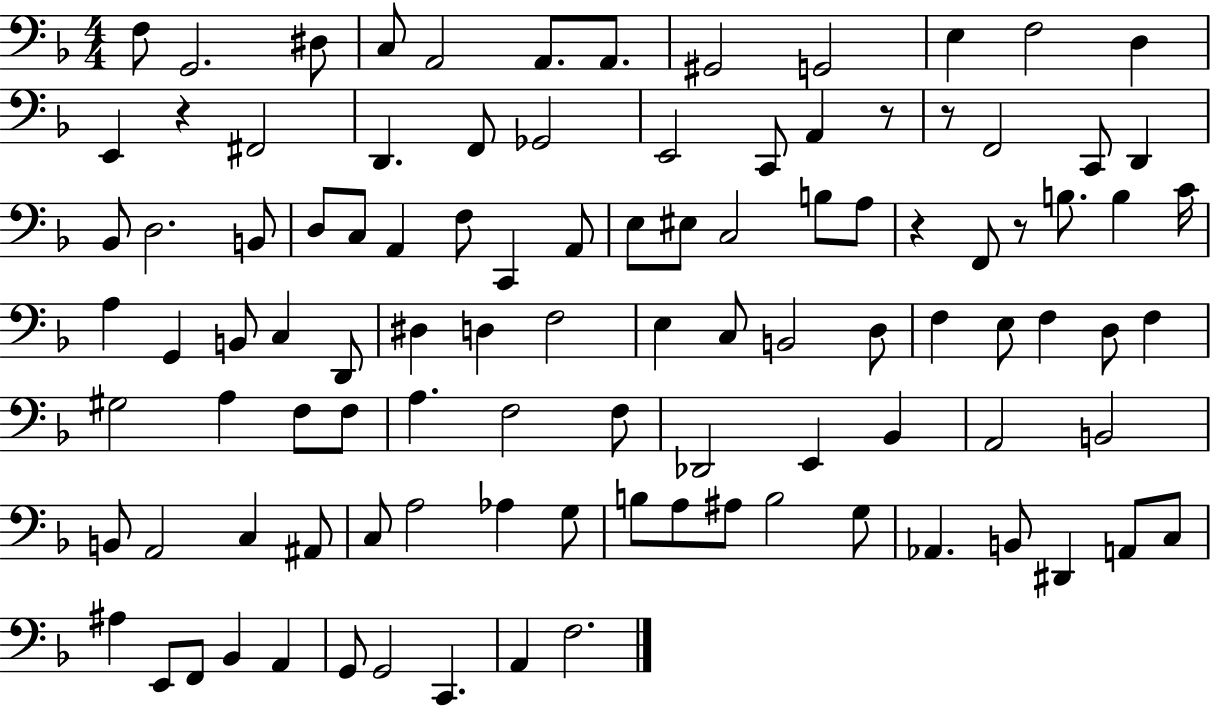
X:1
T:
M:4/4
L:1/8
K:F clef=bass
F, G,,6 ^D, | C, A,,4 A,,3/2 A,,3/2 | ^G,,4 =G,,4 | E,2 F,4 D,2 |
E,,2 z2 ^F,,4 | D,,3 F,, _G,,4 | E,,4 C,, A,,2 z | z F,,4 C,, D,,2 |
B,, D,6 =B,, | D, C, A,,2 F, C,,2 A,, | E, ^E, C,4 =B, A, | z2 F,, z =B,3/2 =B,2 C/2 |
A,2 G,,2 =B,, C,2 D,, | ^D,2 =D,2 F,4 | E,2 C, =B,,4 D, | F,2 E, F,2 D, F,2 |
^G,4 A,2 F, F, | A,3 F,4 F, | _D,,4 E,,2 B,,2 | A,,4 =B,,4 |
=B,, A,,4 C,2 ^A,, | C, A,4 _A,2 G, | =B, A, ^A, =B,4 G, | _A,,3 =B,, ^D,,2 =A,, C, |
^A,2 E,, F,, B,,2 =A,,2 | G,, G,,4 C,,3 | A,,2 F,6 |]